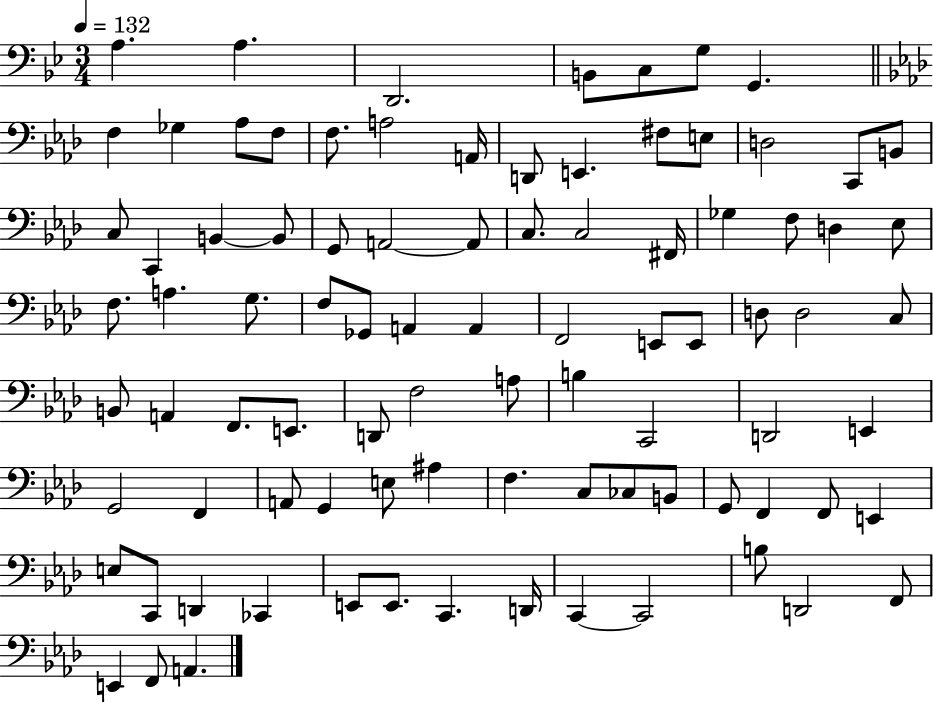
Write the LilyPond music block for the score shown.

{
  \clef bass
  \numericTimeSignature
  \time 3/4
  \key bes \major
  \tempo 4 = 132
  a4. a4. | d,2. | b,8 c8 g8 g,4. | \bar "||" \break \key aes \major f4 ges4 aes8 f8 | f8. a2 a,16 | d,8 e,4. fis8 e8 | d2 c,8 b,8 | \break c8 c,4 b,4~ b,8 | g,8 a,2~ a,8 | c8. c2 fis,16 | ges4 f8 d4 ees8 | \break f8. a4. g8. | f8 ges,8 a,4 a,4 | f,2 e,8 e,8 | d8 d2 c8 | \break b,8 a,4 f,8. e,8. | d,8 f2 a8 | b4 c,2 | d,2 e,4 | \break g,2 f,4 | a,8 g,4 e8 ais4 | f4. c8 ces8 b,8 | g,8 f,4 f,8 e,4 | \break e8 c,8 d,4 ces,4 | e,8 e,8. c,4. d,16 | c,4~ c,2 | b8 d,2 f,8 | \break e,4 f,8 a,4. | \bar "|."
}